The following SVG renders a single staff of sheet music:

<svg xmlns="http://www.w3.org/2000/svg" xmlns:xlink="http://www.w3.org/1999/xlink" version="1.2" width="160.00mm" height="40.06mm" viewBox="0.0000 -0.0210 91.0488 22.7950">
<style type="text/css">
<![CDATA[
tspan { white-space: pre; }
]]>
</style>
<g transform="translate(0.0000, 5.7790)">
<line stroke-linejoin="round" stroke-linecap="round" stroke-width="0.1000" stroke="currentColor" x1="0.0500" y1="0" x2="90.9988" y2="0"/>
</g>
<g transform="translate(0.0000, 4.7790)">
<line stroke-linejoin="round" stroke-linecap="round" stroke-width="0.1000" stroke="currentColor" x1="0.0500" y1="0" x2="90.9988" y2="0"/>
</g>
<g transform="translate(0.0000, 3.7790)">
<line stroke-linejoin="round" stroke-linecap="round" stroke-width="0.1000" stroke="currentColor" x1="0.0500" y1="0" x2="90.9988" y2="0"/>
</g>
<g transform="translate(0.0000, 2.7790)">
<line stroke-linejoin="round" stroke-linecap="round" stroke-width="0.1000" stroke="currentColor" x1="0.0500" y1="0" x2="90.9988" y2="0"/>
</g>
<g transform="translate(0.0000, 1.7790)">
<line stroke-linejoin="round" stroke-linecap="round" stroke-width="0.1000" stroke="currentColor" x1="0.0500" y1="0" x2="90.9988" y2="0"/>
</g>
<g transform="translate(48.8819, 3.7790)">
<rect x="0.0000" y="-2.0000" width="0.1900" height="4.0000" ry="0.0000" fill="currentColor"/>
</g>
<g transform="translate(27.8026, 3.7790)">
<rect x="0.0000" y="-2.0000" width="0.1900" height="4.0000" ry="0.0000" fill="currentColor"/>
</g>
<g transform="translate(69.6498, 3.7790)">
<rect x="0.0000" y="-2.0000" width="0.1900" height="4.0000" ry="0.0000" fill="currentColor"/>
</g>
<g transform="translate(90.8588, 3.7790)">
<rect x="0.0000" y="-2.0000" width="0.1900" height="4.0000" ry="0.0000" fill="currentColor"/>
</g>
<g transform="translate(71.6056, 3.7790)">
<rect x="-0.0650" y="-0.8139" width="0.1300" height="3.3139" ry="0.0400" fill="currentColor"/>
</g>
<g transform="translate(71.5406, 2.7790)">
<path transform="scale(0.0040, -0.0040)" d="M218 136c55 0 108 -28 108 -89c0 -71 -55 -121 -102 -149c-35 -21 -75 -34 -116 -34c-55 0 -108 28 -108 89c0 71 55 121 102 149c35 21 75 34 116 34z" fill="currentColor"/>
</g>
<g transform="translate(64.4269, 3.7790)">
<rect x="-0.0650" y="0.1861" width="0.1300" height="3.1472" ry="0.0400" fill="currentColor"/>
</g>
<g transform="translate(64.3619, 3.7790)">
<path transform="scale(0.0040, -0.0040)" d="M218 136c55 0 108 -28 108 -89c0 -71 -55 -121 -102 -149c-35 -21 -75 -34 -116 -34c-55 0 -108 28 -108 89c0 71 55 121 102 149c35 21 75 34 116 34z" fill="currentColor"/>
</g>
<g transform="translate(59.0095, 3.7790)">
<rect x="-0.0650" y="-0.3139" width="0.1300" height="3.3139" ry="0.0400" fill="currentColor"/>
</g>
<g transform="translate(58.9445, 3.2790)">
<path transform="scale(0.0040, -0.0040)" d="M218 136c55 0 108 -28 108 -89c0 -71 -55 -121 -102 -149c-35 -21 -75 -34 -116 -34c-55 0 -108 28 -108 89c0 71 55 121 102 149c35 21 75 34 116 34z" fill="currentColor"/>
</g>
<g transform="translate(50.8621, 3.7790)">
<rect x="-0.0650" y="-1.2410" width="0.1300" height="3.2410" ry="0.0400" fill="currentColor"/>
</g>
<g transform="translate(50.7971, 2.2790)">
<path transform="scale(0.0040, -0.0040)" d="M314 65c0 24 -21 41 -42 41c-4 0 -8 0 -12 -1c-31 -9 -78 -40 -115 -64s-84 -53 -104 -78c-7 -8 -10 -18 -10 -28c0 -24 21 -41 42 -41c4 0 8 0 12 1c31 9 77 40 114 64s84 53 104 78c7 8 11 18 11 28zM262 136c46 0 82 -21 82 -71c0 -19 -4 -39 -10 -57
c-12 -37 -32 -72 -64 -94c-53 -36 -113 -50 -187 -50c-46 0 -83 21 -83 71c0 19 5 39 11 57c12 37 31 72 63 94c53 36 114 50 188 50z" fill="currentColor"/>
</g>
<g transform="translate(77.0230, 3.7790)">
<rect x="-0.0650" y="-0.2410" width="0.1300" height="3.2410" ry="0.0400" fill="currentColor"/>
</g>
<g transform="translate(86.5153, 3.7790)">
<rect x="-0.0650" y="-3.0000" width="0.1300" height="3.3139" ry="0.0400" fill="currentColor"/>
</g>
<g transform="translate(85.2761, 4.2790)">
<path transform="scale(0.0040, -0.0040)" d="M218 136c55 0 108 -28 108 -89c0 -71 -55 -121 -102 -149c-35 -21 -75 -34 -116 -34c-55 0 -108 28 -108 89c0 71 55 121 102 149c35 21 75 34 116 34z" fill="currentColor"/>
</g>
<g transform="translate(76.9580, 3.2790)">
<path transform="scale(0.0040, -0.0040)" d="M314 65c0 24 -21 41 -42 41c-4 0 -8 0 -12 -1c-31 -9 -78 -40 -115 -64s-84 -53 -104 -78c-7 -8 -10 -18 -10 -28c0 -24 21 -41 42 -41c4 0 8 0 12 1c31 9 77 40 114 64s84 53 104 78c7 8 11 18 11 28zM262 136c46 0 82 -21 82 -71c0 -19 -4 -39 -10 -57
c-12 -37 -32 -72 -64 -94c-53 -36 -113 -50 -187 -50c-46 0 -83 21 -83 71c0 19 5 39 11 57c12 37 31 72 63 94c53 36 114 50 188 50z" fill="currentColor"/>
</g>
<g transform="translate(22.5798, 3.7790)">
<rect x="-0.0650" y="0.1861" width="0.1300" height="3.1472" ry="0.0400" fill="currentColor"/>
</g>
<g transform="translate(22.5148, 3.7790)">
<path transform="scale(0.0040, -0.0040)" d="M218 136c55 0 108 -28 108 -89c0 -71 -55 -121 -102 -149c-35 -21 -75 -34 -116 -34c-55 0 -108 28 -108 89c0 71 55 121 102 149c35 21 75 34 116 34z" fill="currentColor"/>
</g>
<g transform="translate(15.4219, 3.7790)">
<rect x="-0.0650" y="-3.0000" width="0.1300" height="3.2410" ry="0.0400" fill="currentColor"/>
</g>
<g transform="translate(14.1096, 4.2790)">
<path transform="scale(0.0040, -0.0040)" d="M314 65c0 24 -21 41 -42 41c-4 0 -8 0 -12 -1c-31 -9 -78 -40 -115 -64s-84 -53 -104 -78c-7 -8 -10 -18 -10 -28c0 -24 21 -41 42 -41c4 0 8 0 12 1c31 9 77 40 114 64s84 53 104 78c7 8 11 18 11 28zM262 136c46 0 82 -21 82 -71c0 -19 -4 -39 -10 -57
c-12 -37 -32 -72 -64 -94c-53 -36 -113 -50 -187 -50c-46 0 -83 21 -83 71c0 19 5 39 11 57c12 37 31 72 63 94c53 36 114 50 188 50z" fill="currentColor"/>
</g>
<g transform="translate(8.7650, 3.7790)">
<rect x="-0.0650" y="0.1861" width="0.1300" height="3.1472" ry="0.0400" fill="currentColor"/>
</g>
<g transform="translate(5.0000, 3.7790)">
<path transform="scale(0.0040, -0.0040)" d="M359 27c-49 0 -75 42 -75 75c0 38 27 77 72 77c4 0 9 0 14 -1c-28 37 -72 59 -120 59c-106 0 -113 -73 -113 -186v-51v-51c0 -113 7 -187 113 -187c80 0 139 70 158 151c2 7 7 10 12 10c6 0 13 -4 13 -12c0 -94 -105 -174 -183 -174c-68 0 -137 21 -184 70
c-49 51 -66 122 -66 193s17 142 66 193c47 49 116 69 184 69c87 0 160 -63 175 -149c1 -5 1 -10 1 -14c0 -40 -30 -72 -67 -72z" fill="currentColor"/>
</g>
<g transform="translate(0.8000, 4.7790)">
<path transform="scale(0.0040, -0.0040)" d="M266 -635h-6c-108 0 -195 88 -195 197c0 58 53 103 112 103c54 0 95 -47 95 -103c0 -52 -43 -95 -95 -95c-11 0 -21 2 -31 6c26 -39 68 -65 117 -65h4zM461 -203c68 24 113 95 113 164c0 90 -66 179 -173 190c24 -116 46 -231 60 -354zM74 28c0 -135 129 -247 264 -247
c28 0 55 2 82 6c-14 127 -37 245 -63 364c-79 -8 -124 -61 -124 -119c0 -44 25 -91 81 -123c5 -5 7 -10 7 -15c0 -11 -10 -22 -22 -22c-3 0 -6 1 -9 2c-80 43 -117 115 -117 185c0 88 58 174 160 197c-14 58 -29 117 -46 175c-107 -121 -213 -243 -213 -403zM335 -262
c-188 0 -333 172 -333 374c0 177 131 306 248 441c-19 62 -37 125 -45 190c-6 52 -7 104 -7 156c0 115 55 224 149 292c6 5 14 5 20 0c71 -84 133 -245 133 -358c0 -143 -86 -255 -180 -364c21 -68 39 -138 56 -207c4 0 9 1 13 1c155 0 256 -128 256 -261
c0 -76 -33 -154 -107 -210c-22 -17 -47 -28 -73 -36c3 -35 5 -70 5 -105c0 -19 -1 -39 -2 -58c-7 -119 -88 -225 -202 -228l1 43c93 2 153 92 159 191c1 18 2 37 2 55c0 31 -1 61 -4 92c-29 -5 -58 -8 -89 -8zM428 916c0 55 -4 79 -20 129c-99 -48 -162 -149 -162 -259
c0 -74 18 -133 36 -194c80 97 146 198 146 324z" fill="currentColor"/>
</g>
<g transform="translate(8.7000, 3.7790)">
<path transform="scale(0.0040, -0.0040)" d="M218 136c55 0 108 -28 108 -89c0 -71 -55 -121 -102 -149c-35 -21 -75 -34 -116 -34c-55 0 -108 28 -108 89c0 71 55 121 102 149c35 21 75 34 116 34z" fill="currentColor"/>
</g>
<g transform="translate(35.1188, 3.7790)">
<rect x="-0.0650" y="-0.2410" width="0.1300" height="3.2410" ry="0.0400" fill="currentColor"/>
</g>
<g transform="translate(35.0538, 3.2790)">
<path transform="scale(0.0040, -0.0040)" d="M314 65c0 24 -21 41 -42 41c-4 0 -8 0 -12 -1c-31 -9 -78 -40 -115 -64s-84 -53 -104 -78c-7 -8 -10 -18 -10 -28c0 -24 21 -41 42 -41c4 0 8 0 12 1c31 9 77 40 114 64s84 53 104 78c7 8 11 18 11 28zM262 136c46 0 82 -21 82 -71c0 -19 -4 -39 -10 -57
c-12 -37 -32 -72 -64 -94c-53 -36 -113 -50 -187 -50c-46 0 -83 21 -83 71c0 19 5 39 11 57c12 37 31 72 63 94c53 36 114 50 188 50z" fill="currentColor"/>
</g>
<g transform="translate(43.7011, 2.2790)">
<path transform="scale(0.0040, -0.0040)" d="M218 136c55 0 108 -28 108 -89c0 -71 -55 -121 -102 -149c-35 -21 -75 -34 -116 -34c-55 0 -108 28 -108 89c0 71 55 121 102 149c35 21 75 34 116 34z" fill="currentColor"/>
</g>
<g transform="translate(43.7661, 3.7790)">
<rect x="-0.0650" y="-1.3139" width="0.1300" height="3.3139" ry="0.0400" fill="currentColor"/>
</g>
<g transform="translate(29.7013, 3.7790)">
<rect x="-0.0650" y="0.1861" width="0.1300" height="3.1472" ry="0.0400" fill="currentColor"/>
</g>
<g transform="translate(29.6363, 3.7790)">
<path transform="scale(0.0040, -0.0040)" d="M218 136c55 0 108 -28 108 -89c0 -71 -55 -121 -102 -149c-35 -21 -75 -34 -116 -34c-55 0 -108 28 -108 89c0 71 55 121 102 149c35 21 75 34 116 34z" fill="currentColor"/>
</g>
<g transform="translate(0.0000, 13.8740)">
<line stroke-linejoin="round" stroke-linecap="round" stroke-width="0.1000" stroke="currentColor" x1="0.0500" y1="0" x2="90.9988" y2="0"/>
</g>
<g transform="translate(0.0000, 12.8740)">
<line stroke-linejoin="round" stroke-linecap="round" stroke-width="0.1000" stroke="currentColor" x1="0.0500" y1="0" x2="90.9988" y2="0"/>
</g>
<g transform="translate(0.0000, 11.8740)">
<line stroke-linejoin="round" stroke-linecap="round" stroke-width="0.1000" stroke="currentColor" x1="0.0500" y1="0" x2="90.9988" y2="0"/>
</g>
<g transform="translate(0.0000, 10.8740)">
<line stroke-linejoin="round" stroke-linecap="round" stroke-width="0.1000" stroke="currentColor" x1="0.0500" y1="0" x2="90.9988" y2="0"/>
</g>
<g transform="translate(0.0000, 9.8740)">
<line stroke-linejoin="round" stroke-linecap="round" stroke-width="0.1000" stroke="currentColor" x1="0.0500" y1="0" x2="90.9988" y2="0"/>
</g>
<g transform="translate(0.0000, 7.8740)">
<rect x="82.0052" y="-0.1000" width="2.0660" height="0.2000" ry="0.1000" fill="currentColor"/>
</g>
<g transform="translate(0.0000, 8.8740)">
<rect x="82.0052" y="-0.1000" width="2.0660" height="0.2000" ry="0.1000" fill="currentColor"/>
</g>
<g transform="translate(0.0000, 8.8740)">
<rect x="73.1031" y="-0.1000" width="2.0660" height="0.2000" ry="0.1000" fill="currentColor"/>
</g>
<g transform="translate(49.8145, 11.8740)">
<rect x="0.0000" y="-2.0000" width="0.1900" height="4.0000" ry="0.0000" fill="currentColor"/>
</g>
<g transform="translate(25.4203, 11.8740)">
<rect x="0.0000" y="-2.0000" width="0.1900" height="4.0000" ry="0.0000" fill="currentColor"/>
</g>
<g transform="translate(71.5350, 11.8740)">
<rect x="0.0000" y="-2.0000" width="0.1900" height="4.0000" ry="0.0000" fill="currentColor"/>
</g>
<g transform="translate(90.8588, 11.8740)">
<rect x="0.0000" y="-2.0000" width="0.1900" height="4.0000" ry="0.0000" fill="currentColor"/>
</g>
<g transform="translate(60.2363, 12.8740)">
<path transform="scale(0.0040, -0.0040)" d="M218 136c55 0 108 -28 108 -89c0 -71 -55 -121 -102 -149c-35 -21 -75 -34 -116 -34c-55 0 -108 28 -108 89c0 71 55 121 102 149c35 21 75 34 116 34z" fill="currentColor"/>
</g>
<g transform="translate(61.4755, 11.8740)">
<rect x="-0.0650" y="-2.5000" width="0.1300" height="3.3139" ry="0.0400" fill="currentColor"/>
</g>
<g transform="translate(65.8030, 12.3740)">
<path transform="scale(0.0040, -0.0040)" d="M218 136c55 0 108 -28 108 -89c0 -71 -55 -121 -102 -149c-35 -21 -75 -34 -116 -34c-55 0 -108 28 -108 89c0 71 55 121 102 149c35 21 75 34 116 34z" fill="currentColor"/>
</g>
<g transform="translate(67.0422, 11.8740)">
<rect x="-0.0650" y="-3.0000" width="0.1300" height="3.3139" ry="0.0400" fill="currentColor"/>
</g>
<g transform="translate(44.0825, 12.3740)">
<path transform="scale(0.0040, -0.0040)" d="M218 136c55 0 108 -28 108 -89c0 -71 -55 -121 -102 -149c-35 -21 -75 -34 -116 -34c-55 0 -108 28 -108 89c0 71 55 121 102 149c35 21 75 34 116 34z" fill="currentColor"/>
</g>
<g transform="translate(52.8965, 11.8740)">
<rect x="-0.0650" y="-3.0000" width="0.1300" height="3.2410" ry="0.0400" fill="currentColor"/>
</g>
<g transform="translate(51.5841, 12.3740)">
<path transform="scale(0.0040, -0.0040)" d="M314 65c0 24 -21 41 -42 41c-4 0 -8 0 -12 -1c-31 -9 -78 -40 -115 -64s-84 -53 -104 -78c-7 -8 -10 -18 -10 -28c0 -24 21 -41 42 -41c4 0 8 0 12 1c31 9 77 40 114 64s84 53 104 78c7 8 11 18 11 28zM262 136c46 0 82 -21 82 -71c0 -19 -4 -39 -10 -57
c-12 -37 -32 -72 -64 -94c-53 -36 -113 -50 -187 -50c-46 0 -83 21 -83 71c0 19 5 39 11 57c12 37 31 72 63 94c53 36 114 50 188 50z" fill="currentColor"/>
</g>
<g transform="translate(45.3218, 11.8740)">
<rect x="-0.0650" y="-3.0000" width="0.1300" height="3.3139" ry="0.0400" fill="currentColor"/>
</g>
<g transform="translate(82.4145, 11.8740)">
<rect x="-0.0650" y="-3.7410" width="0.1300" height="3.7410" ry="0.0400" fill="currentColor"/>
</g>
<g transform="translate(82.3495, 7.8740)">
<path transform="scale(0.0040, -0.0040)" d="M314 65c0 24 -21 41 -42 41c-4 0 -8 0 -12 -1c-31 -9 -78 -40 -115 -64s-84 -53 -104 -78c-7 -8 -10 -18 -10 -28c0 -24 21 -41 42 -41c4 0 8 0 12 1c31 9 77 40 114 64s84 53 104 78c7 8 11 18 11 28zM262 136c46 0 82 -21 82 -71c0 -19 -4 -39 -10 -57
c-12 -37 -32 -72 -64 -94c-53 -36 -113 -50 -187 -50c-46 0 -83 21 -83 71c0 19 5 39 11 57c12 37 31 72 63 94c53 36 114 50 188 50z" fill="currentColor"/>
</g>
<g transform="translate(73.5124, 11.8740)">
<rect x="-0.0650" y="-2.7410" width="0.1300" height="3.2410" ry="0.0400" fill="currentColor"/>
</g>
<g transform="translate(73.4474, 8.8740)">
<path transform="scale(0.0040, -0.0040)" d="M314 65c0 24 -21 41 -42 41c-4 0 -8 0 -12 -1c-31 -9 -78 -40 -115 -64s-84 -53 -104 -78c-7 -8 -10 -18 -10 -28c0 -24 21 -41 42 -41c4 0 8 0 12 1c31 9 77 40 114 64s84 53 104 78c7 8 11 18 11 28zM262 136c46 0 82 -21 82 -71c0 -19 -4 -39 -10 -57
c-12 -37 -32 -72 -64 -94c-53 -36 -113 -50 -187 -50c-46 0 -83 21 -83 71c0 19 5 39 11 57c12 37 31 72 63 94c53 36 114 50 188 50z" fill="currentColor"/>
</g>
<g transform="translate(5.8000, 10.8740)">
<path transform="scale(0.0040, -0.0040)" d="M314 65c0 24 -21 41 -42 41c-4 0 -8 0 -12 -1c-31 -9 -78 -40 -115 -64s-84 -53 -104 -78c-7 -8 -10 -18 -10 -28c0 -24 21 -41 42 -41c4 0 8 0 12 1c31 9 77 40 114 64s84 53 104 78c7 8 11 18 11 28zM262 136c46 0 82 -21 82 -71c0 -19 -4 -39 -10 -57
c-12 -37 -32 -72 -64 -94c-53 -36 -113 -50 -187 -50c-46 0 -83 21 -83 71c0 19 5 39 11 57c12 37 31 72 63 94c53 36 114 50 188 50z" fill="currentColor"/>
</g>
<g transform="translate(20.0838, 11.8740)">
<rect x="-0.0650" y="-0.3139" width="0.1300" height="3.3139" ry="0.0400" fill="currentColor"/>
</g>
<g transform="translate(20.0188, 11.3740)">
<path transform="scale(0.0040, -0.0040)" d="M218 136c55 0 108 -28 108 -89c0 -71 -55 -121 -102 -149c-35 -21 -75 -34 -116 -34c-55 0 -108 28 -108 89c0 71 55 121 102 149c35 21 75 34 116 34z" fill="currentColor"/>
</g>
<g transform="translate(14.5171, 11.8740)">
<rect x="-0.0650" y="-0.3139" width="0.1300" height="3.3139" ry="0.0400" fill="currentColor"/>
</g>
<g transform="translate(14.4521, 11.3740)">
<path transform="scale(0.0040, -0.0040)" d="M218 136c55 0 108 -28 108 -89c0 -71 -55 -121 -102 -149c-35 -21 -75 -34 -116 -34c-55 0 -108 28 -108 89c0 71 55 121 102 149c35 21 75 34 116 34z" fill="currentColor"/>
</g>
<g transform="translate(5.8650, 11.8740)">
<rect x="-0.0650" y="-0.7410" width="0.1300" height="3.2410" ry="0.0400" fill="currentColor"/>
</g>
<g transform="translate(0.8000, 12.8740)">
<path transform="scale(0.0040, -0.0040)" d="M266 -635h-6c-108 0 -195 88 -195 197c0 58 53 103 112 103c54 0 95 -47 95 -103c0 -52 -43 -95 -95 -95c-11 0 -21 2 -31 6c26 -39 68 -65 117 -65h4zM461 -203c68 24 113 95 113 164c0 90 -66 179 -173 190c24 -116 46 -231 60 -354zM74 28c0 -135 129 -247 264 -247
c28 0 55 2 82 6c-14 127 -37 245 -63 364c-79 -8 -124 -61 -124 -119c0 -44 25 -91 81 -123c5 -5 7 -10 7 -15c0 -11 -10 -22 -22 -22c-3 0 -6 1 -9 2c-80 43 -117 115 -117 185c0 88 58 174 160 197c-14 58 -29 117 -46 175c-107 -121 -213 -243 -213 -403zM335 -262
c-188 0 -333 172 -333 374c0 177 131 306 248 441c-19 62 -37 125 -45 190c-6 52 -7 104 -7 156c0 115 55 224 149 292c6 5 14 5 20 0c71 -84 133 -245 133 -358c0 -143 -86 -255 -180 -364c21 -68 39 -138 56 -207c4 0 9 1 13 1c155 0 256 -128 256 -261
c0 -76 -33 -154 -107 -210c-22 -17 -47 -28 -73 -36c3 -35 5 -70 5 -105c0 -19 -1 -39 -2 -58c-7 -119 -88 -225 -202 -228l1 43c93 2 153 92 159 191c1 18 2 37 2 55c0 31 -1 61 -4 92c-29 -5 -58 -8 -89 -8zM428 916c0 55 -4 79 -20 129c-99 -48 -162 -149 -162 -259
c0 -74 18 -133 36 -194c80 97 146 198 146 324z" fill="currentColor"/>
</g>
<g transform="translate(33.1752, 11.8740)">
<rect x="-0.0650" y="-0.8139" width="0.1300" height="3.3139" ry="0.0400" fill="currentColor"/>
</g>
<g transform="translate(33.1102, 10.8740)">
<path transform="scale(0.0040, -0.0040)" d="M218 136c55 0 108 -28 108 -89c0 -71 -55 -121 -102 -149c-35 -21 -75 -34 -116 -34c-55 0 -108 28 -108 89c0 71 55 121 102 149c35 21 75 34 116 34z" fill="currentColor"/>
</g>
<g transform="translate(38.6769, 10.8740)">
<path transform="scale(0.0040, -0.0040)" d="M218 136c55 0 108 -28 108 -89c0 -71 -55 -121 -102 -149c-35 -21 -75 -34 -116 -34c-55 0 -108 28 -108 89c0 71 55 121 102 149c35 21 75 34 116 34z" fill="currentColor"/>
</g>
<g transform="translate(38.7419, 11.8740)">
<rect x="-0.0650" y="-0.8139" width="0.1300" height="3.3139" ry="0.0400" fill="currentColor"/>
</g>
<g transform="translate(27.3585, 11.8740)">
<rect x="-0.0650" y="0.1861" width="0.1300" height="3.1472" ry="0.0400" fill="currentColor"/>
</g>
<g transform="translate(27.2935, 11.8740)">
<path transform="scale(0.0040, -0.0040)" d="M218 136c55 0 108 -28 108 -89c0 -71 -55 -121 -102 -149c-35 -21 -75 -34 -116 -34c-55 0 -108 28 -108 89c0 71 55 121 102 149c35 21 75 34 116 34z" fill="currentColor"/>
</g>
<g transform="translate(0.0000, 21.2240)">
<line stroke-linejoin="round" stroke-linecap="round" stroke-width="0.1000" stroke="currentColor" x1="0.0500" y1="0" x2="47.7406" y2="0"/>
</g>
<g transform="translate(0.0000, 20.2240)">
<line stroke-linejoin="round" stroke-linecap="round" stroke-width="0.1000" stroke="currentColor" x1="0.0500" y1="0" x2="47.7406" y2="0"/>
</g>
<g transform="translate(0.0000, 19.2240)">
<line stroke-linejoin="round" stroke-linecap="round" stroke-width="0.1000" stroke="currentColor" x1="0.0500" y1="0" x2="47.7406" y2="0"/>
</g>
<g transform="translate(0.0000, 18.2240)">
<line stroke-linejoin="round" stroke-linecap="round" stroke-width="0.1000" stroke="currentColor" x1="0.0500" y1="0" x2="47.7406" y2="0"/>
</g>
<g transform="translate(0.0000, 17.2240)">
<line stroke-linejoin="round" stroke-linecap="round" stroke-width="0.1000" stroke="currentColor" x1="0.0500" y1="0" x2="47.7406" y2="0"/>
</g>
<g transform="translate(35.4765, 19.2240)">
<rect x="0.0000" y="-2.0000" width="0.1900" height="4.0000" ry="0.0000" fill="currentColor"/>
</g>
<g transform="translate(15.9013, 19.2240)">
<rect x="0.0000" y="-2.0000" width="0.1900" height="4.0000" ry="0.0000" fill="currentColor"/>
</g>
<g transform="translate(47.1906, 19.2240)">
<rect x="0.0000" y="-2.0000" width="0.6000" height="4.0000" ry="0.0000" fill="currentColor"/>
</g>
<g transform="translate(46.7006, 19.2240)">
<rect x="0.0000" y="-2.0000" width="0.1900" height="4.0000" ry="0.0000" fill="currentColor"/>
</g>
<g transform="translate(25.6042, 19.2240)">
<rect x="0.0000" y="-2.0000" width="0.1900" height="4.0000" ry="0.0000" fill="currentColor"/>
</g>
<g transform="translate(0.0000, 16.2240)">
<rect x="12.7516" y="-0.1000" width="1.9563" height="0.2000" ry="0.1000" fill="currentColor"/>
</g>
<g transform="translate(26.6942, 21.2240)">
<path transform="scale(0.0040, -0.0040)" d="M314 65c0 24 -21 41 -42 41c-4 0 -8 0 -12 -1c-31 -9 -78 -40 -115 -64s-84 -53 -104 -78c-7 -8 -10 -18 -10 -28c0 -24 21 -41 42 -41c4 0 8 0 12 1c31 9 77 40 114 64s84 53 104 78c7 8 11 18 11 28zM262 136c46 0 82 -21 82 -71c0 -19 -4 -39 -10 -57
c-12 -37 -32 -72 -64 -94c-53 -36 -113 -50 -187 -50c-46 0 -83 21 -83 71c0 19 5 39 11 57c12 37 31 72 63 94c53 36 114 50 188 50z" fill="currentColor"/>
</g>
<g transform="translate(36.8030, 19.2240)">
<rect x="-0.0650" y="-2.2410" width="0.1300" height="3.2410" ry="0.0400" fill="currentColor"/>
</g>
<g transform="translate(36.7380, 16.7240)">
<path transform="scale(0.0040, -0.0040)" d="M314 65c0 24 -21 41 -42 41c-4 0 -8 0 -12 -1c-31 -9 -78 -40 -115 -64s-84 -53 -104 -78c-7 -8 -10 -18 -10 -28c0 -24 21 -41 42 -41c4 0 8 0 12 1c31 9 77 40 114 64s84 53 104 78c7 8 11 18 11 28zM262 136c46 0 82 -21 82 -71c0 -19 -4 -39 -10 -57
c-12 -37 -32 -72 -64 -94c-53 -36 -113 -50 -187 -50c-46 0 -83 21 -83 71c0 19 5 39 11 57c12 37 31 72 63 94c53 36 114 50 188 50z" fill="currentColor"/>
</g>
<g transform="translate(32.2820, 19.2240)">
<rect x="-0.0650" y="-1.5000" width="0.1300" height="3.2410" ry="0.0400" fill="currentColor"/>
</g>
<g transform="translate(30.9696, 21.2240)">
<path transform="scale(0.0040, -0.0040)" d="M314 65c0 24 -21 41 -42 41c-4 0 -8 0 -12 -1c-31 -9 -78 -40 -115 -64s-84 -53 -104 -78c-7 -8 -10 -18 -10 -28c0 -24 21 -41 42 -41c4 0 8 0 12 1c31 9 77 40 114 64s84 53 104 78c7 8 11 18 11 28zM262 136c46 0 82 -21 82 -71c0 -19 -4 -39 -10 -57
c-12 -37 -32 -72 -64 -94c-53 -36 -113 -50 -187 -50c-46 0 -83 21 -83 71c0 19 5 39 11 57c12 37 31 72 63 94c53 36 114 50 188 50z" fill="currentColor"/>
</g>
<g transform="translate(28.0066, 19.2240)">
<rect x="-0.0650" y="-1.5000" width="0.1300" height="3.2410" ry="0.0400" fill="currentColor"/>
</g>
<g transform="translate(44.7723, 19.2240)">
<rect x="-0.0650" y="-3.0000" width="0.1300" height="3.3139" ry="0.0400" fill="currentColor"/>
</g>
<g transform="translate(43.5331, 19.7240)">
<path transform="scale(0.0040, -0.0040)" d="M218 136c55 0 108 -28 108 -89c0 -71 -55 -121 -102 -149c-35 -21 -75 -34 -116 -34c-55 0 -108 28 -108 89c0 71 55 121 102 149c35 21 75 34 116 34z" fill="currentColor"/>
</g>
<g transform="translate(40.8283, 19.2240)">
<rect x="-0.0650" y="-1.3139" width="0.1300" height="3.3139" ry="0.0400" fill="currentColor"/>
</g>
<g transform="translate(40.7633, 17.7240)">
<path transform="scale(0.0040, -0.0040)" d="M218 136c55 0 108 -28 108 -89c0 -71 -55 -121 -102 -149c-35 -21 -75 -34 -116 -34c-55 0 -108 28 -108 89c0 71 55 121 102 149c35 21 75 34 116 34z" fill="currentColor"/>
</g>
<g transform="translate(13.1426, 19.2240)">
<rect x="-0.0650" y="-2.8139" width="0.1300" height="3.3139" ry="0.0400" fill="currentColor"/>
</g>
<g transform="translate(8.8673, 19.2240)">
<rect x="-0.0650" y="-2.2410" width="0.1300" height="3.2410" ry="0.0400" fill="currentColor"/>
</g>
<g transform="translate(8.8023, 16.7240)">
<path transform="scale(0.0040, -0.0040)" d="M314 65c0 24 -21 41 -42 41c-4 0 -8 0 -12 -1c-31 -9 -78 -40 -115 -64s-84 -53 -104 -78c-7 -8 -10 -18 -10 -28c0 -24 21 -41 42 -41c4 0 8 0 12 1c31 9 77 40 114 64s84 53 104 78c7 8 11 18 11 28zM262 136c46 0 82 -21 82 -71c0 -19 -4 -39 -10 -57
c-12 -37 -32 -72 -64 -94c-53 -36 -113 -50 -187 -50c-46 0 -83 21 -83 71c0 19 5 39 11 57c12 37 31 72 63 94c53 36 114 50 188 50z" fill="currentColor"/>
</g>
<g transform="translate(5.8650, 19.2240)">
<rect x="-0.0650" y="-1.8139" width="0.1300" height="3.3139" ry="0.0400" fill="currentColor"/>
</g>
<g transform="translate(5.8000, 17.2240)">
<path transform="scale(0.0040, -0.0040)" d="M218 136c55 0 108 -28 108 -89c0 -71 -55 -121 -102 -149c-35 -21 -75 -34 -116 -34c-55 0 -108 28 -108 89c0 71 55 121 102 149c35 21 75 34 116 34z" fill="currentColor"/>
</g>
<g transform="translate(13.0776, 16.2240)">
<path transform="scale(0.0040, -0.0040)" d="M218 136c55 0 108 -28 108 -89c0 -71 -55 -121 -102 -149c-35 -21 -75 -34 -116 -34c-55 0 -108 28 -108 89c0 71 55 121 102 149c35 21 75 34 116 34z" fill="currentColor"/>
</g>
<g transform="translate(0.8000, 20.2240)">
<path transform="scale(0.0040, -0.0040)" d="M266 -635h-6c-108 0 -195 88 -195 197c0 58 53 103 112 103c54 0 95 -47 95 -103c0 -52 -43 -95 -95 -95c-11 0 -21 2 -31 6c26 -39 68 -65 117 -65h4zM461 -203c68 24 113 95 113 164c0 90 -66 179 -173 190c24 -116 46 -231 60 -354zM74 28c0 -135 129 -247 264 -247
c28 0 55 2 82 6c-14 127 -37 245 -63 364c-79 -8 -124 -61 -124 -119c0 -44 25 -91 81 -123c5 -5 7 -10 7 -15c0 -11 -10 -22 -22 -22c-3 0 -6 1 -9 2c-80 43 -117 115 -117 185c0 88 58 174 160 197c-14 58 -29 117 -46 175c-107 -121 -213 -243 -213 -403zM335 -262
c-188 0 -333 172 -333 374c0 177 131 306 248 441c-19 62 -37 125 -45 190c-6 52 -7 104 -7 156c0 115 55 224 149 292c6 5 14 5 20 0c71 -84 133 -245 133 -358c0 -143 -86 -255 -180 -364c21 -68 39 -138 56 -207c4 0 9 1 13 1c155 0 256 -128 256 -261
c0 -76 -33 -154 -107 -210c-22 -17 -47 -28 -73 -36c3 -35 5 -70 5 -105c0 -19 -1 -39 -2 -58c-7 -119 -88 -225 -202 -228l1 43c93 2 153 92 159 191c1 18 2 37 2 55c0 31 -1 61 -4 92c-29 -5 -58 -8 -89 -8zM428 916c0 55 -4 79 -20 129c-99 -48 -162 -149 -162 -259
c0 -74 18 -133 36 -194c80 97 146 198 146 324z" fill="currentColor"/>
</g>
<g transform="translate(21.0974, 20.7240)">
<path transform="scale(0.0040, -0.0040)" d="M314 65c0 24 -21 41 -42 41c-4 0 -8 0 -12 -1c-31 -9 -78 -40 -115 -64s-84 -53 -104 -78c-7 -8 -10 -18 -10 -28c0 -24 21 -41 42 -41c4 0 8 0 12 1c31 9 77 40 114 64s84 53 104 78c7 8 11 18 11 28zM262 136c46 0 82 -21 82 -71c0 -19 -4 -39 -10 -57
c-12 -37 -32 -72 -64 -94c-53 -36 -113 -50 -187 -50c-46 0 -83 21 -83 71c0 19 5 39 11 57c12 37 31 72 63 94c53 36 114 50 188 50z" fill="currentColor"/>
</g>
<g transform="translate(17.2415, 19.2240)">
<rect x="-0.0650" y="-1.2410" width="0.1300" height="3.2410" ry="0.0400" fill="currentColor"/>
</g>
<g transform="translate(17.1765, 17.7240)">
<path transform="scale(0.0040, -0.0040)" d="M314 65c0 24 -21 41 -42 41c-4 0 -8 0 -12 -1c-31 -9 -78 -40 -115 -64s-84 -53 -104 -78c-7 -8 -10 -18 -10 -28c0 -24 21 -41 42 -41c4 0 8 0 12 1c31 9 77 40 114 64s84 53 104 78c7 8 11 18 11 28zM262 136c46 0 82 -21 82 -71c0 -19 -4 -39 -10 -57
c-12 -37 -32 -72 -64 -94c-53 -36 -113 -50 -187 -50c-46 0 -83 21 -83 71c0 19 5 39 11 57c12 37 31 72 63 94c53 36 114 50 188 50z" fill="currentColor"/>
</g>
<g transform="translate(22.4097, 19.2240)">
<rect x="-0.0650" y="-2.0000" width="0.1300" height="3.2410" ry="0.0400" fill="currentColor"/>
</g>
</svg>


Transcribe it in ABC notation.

X:1
T:
M:C
L:1/8
K:C
B2 A4 B2 | B2 c4 e2 | e4 c2 B2 | d2 c4 A2 |
d4 c2 c2 | B2 d2 d2 A2 | A4 G2 A2 | a4 c'4 |
f2 g4 a2 | e4 F4 | E4 E4 | g4 e2 A2 |]